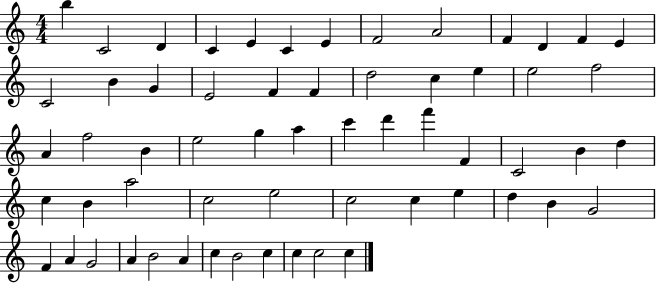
{
  \clef treble
  \numericTimeSignature
  \time 4/4
  \key c \major
  b''4 c'2 d'4 | c'4 e'4 c'4 e'4 | f'2 a'2 | f'4 d'4 f'4 e'4 | \break c'2 b'4 g'4 | e'2 f'4 f'4 | d''2 c''4 e''4 | e''2 f''2 | \break a'4 f''2 b'4 | e''2 g''4 a''4 | c'''4 d'''4 f'''4 f'4 | c'2 b'4 d''4 | \break c''4 b'4 a''2 | c''2 e''2 | c''2 c''4 e''4 | d''4 b'4 g'2 | \break f'4 a'4 g'2 | a'4 b'2 a'4 | c''4 b'2 c''4 | c''4 c''2 c''4 | \break \bar "|."
}